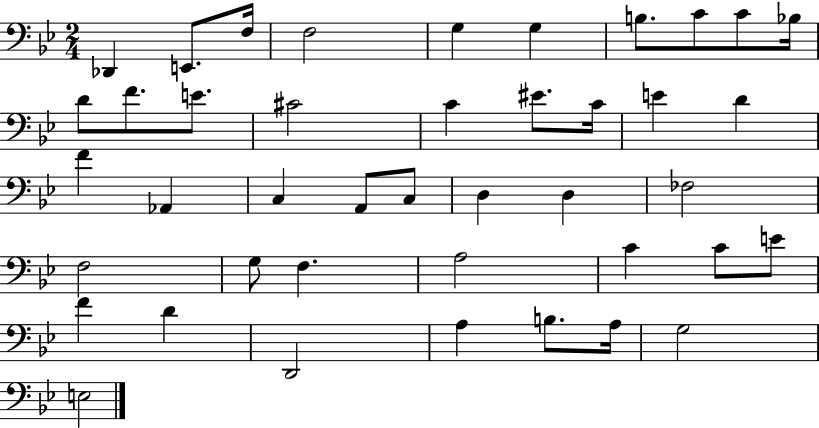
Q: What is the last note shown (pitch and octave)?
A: E3